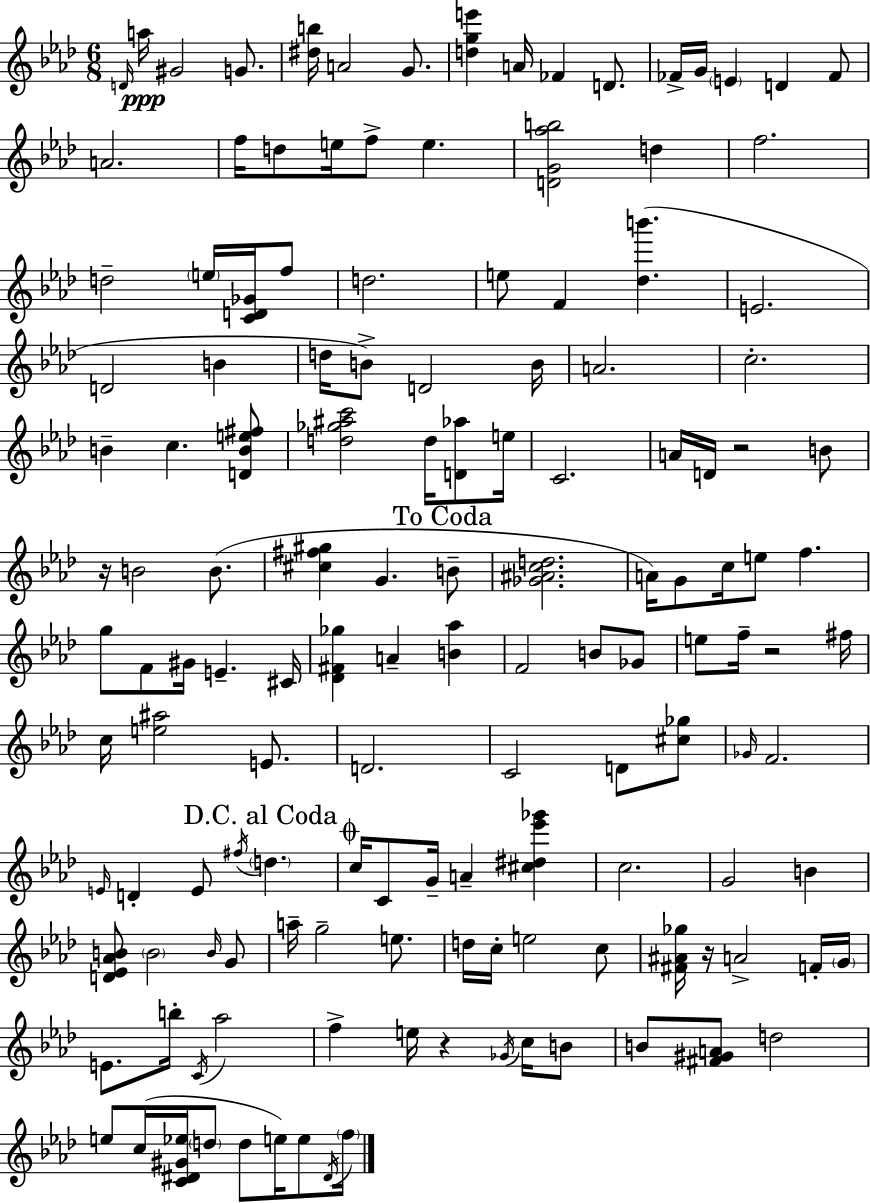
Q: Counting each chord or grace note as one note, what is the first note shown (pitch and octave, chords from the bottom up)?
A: D4